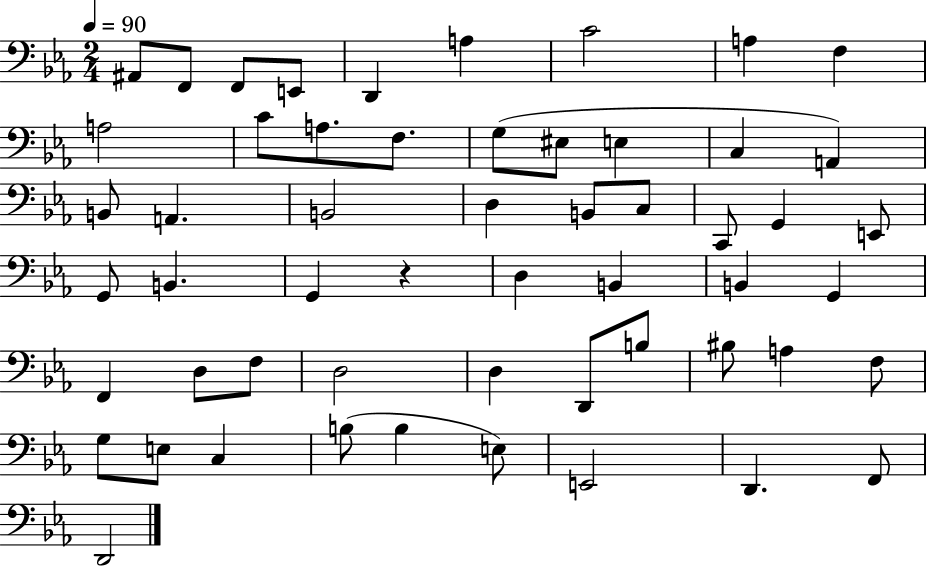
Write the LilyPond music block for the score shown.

{
  \clef bass
  \numericTimeSignature
  \time 2/4
  \key ees \major
  \tempo 4 = 90
  ais,8 f,8 f,8 e,8 | d,4 a4 | c'2 | a4 f4 | \break a2 | c'8 a8. f8. | g8( eis8 e4 | c4 a,4) | \break b,8 a,4. | b,2 | d4 b,8 c8 | c,8 g,4 e,8 | \break g,8 b,4. | g,4 r4 | d4 b,4 | b,4 g,4 | \break f,4 d8 f8 | d2 | d4 d,8 b8 | bis8 a4 f8 | \break g8 e8 c4 | b8( b4 e8) | e,2 | d,4. f,8 | \break d,2 | \bar "|."
}